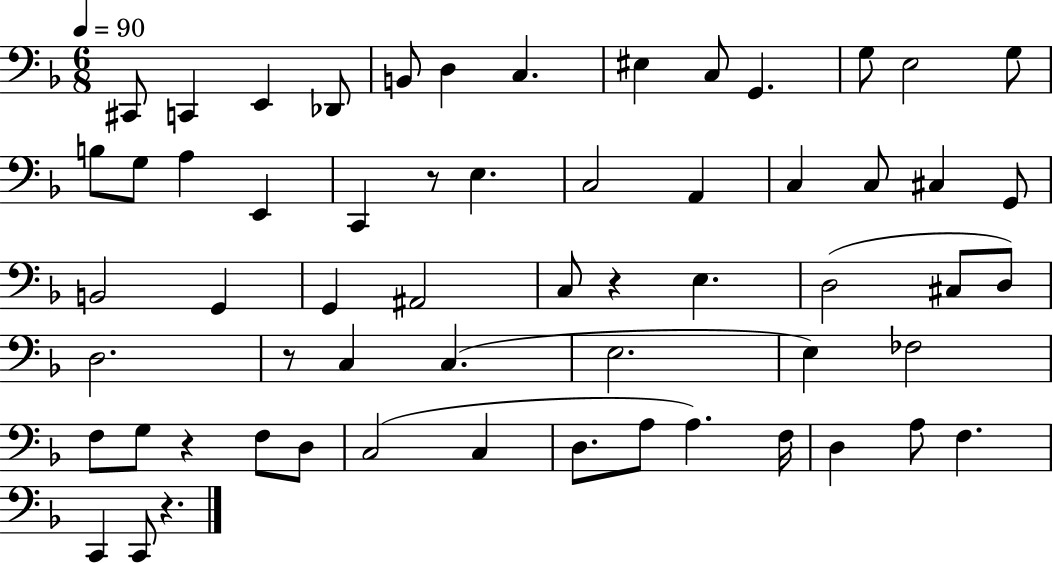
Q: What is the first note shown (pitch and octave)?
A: C#2